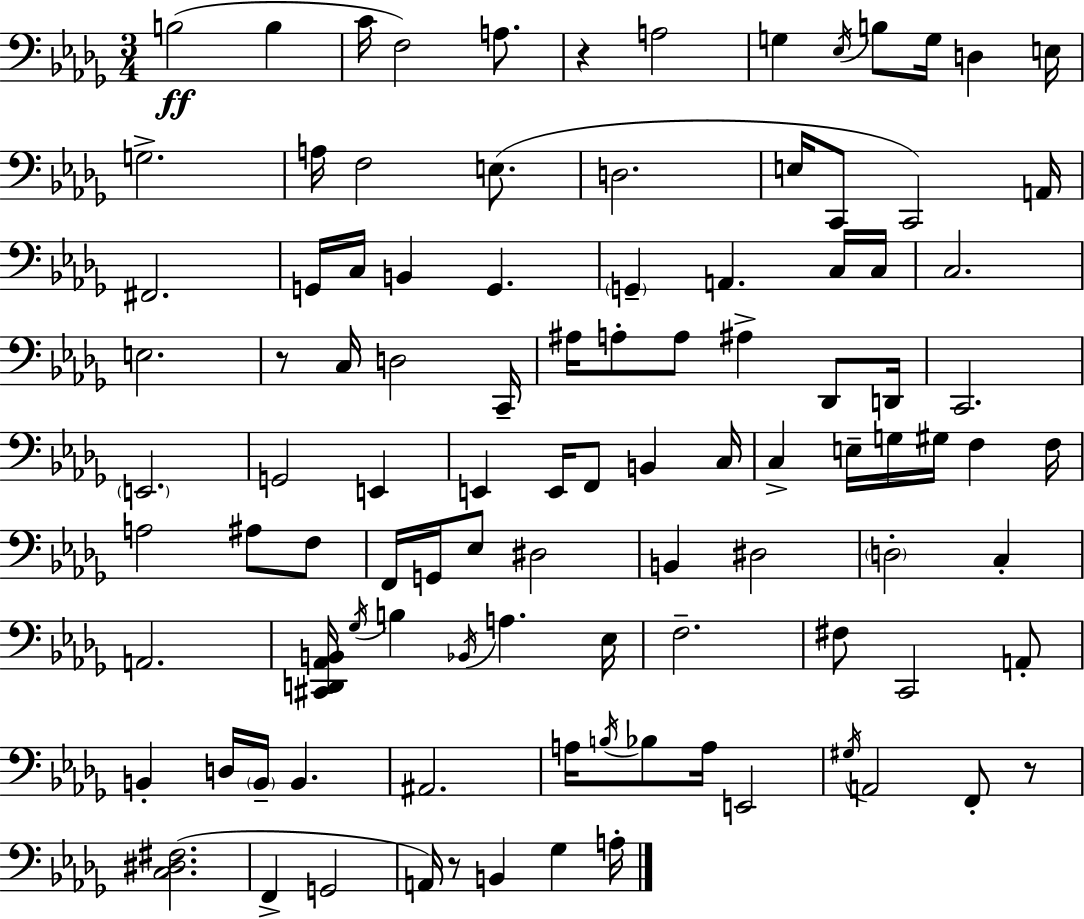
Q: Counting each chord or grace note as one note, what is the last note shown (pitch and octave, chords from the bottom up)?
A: A3